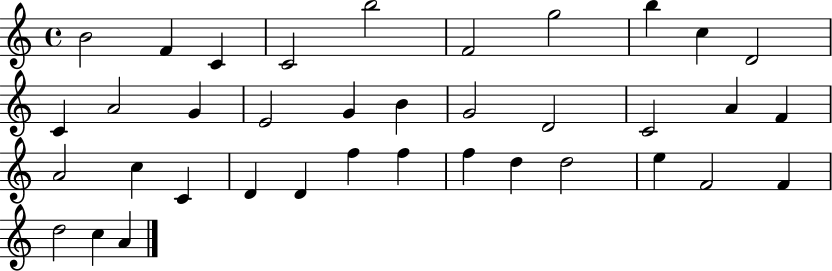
{
  \clef treble
  \time 4/4
  \defaultTimeSignature
  \key c \major
  b'2 f'4 c'4 | c'2 b''2 | f'2 g''2 | b''4 c''4 d'2 | \break c'4 a'2 g'4 | e'2 g'4 b'4 | g'2 d'2 | c'2 a'4 f'4 | \break a'2 c''4 c'4 | d'4 d'4 f''4 f''4 | f''4 d''4 d''2 | e''4 f'2 f'4 | \break d''2 c''4 a'4 | \bar "|."
}